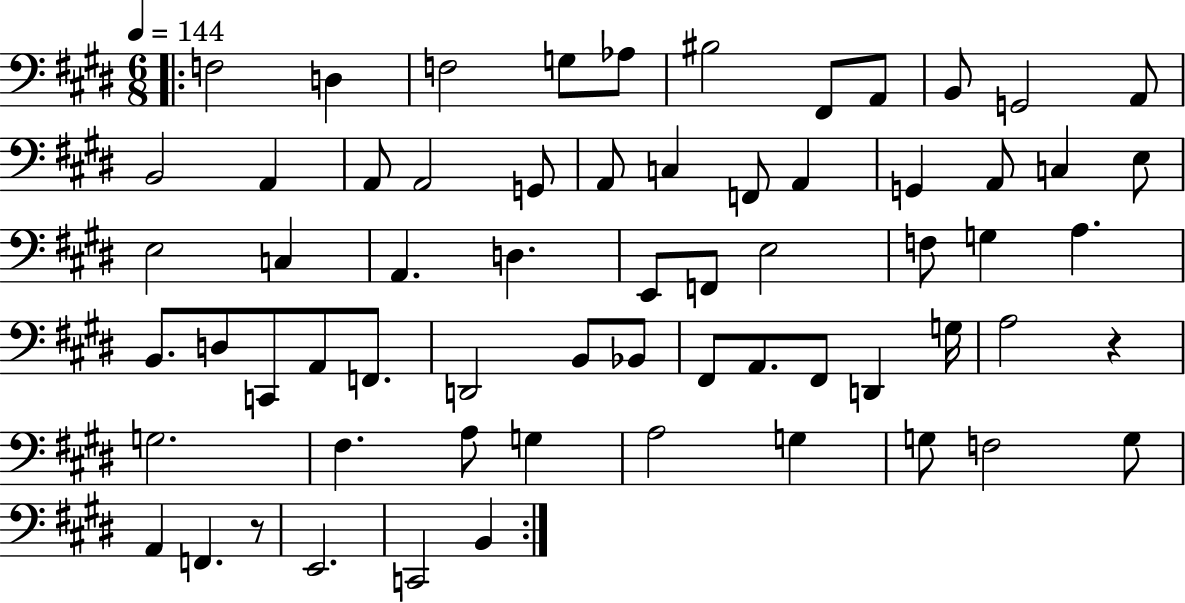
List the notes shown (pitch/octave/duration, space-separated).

F3/h D3/q F3/h G3/e Ab3/e B#3/h F#2/e A2/e B2/e G2/h A2/e B2/h A2/q A2/e A2/h G2/e A2/e C3/q F2/e A2/q G2/q A2/e C3/q E3/e E3/h C3/q A2/q. D3/q. E2/e F2/e E3/h F3/e G3/q A3/q. B2/e. D3/e C2/e A2/e F2/e. D2/h B2/e Bb2/e F#2/e A2/e. F#2/e D2/q G3/s A3/h R/q G3/h. F#3/q. A3/e G3/q A3/h G3/q G3/e F3/h G3/e A2/q F2/q. R/e E2/h. C2/h B2/q